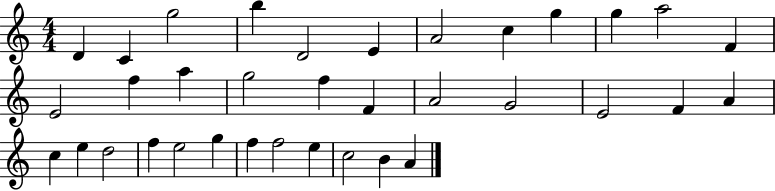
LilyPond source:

{
  \clef treble
  \numericTimeSignature
  \time 4/4
  \key c \major
  d'4 c'4 g''2 | b''4 d'2 e'4 | a'2 c''4 g''4 | g''4 a''2 f'4 | \break e'2 f''4 a''4 | g''2 f''4 f'4 | a'2 g'2 | e'2 f'4 a'4 | \break c''4 e''4 d''2 | f''4 e''2 g''4 | f''4 f''2 e''4 | c''2 b'4 a'4 | \break \bar "|."
}